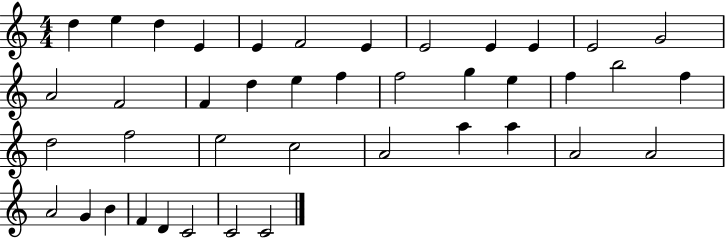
D5/q E5/q D5/q E4/q E4/q F4/h E4/q E4/h E4/q E4/q E4/h G4/h A4/h F4/h F4/q D5/q E5/q F5/q F5/h G5/q E5/q F5/q B5/h F5/q D5/h F5/h E5/h C5/h A4/h A5/q A5/q A4/h A4/h A4/h G4/q B4/q F4/q D4/q C4/h C4/h C4/h